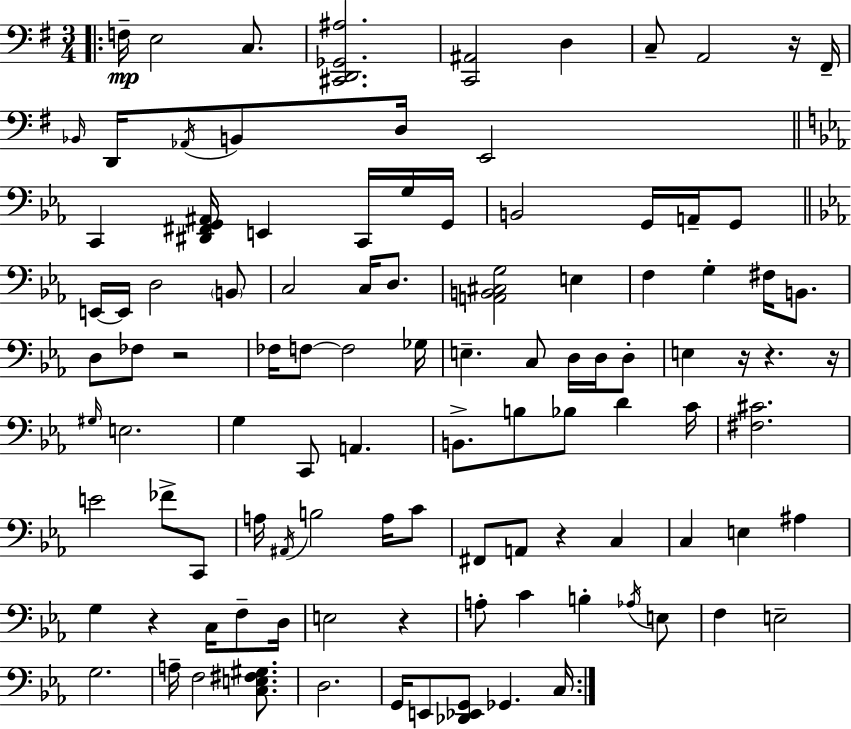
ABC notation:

X:1
T:
M:3/4
L:1/8
K:Em clef=bass
|: !mp!!tenuto!=F,/2 E,4 C,3/2 | [^C,,D,,_G,,^A,]6 | [C,,^A,,]4 D,2 | !tenuto!C, A,,4 z/2 !tenuto!F,,/2 |
{_B,,/2} D,,/2 {/_A,,/2} =B,, D,/2 E,,4 ||
K:Eb clef=bass
C,,2 [^D,,^F,,G,,^A,,]/2 =E,,2 C,,/2 G,/2 G,,/2 | =B,,4 G,,/2 !tenuto!=A,,/2 G,, ||
K:Cm clef=bass
=E,,/2- =E,,/2 D,4 =B,, | C,4 C,/2 D,3/2 | [=A,,=B,,^C,G,]4 =E,2 | F,2 .G,2 ^F,/2 =B,,3/2 |
D, _F, z4 | _F,/2 =F,- =F,4 _G,/2 | !tenuto!=E,3 C, D,/2 D,/2 .D, | =E,2 z/2 z3 z/2 |
{^G,/2} =E,6 | G,2 C,, =A,,3 | !accent!=B,,3/2 =B, _B, D2 C/2 | [^F,^C]6 |
=E4 !accent!_F C,, | =A,/2 {/^A,,/2} =B,4 =A,/2 C | ^F,, =A,, z2 C,2 | C,2 =E,2 ^A,2 |
G,2 z2 C,/2 !tenuto!F, D,/2 | =E,4 z2 | .=A, C2 .=B,2 {/_A,/2} =E, | F,2 !tenuto!=E,4 |
G,6 | !tenuto!=A,/2 F,4 [C,=E,^F,^G,]3/2 | D,6 | G,,/2 =E,, [_D,,_E,,G,,] _G,,3 C,/2 :|